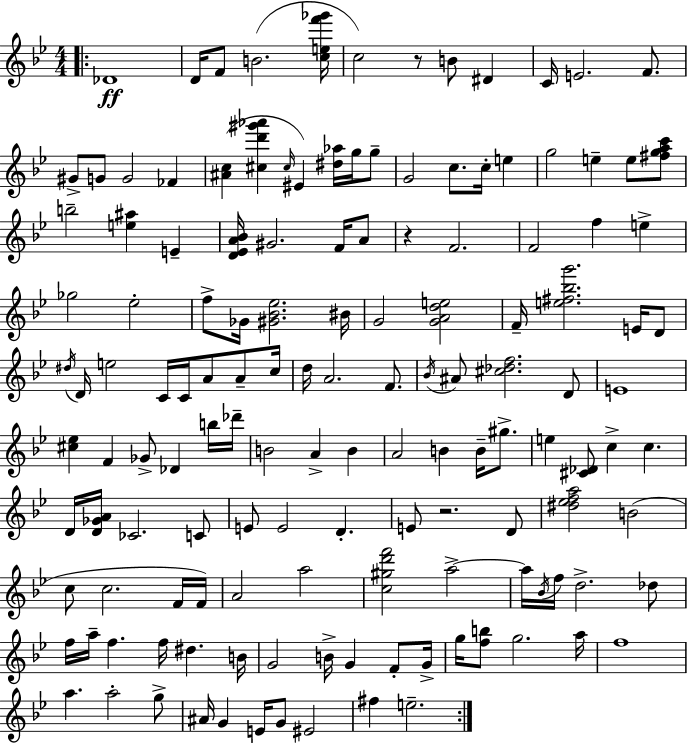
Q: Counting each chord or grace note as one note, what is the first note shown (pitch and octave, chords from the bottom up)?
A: Db4